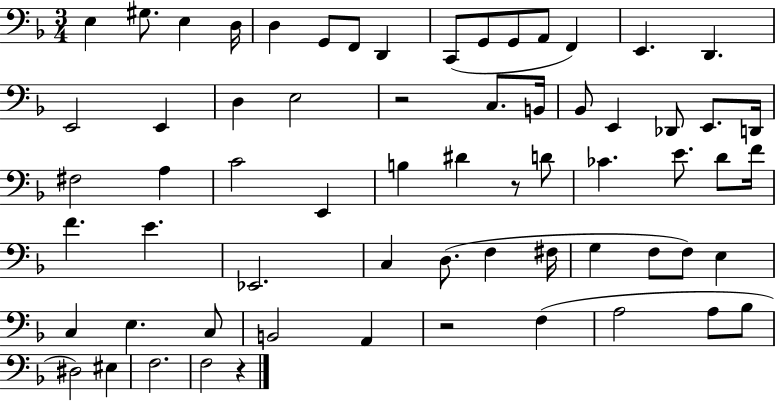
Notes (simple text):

E3/q G#3/e. E3/q D3/s D3/q G2/e F2/e D2/q C2/e G2/e G2/e A2/e F2/q E2/q. D2/q. E2/h E2/q D3/q E3/h R/h C3/e. B2/s Bb2/e E2/q Db2/e E2/e. D2/s F#3/h A3/q C4/h E2/q B3/q D#4/q R/e D4/e Cb4/q. E4/e. D4/e F4/s F4/q. E4/q. Eb2/h. C3/q D3/e. F3/q F#3/s G3/q F3/e F3/e E3/q C3/q E3/q. C3/e B2/h A2/q R/h F3/q A3/h A3/e Bb3/e D#3/h E#3/q F3/h. F3/h R/q